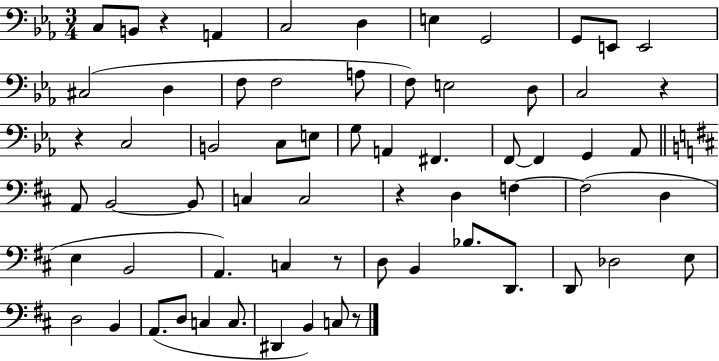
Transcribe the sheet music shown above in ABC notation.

X:1
T:
M:3/4
L:1/8
K:Eb clef=bass
C, =B,, z2 =A,,2 | C,4 D,2 | =E,2 G,,4 | G,, =E,, =E,,4 |
(^C,4 D,2 | F, F,4 =A, | F,) =E,4 D, | C,4 z2 |
z2 C,4 | =B,,4 C, =E, | G, =A,,2 ^F,,3 | F,,- F,,2 G,,2 A,, ||
K:Bm clef=bass
A,, B,,4- B,, | =C,2 =C,4 | z2 D,2 =F,2- | (=F,4 D,2 |
E,2 B,,4 | A,,3) =C,2 z | D, B,,2 _B,3/2 D,,3/2 | D,, _D,4 E, |
D,4 B,,2 | (A,,3/2 D, =C,2 =C,3/2 | ^D,,2 B,,2) =C, z |]